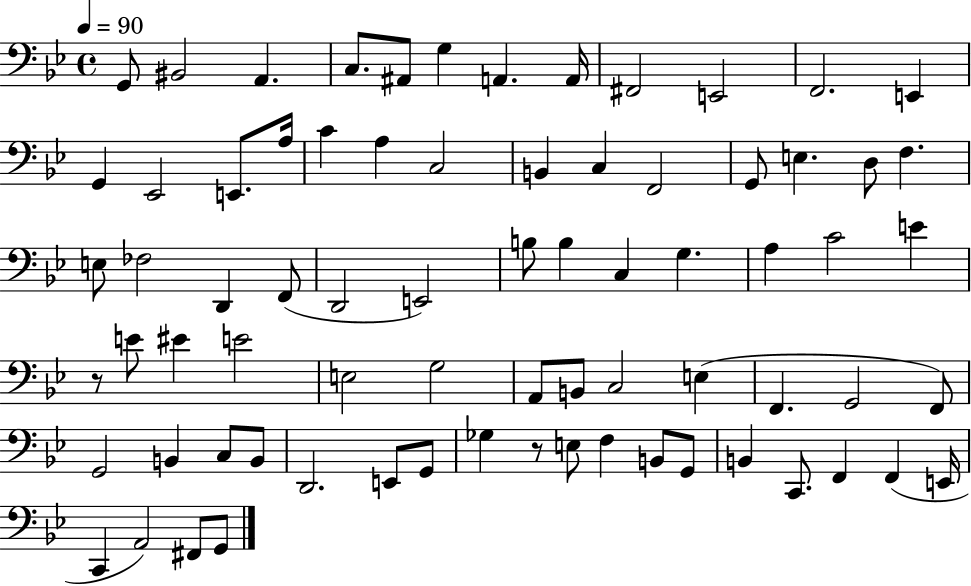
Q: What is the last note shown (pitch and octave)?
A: G2